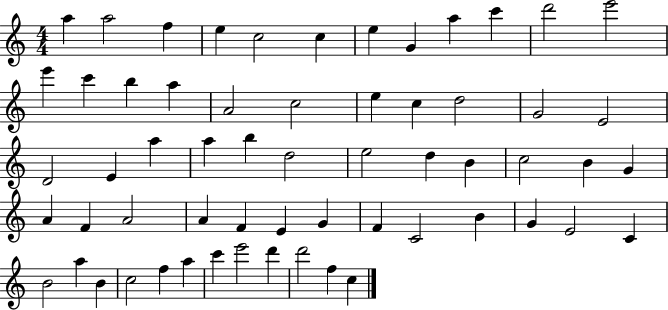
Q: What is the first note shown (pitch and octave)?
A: A5